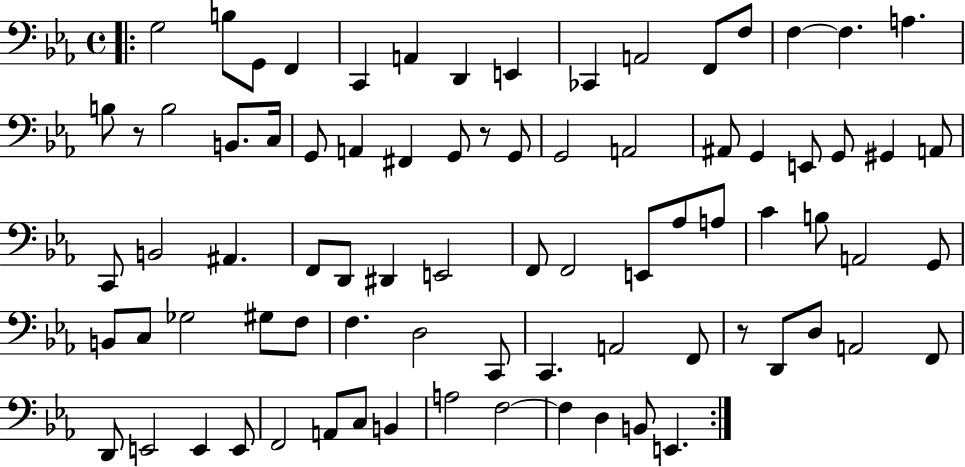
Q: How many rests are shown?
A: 3